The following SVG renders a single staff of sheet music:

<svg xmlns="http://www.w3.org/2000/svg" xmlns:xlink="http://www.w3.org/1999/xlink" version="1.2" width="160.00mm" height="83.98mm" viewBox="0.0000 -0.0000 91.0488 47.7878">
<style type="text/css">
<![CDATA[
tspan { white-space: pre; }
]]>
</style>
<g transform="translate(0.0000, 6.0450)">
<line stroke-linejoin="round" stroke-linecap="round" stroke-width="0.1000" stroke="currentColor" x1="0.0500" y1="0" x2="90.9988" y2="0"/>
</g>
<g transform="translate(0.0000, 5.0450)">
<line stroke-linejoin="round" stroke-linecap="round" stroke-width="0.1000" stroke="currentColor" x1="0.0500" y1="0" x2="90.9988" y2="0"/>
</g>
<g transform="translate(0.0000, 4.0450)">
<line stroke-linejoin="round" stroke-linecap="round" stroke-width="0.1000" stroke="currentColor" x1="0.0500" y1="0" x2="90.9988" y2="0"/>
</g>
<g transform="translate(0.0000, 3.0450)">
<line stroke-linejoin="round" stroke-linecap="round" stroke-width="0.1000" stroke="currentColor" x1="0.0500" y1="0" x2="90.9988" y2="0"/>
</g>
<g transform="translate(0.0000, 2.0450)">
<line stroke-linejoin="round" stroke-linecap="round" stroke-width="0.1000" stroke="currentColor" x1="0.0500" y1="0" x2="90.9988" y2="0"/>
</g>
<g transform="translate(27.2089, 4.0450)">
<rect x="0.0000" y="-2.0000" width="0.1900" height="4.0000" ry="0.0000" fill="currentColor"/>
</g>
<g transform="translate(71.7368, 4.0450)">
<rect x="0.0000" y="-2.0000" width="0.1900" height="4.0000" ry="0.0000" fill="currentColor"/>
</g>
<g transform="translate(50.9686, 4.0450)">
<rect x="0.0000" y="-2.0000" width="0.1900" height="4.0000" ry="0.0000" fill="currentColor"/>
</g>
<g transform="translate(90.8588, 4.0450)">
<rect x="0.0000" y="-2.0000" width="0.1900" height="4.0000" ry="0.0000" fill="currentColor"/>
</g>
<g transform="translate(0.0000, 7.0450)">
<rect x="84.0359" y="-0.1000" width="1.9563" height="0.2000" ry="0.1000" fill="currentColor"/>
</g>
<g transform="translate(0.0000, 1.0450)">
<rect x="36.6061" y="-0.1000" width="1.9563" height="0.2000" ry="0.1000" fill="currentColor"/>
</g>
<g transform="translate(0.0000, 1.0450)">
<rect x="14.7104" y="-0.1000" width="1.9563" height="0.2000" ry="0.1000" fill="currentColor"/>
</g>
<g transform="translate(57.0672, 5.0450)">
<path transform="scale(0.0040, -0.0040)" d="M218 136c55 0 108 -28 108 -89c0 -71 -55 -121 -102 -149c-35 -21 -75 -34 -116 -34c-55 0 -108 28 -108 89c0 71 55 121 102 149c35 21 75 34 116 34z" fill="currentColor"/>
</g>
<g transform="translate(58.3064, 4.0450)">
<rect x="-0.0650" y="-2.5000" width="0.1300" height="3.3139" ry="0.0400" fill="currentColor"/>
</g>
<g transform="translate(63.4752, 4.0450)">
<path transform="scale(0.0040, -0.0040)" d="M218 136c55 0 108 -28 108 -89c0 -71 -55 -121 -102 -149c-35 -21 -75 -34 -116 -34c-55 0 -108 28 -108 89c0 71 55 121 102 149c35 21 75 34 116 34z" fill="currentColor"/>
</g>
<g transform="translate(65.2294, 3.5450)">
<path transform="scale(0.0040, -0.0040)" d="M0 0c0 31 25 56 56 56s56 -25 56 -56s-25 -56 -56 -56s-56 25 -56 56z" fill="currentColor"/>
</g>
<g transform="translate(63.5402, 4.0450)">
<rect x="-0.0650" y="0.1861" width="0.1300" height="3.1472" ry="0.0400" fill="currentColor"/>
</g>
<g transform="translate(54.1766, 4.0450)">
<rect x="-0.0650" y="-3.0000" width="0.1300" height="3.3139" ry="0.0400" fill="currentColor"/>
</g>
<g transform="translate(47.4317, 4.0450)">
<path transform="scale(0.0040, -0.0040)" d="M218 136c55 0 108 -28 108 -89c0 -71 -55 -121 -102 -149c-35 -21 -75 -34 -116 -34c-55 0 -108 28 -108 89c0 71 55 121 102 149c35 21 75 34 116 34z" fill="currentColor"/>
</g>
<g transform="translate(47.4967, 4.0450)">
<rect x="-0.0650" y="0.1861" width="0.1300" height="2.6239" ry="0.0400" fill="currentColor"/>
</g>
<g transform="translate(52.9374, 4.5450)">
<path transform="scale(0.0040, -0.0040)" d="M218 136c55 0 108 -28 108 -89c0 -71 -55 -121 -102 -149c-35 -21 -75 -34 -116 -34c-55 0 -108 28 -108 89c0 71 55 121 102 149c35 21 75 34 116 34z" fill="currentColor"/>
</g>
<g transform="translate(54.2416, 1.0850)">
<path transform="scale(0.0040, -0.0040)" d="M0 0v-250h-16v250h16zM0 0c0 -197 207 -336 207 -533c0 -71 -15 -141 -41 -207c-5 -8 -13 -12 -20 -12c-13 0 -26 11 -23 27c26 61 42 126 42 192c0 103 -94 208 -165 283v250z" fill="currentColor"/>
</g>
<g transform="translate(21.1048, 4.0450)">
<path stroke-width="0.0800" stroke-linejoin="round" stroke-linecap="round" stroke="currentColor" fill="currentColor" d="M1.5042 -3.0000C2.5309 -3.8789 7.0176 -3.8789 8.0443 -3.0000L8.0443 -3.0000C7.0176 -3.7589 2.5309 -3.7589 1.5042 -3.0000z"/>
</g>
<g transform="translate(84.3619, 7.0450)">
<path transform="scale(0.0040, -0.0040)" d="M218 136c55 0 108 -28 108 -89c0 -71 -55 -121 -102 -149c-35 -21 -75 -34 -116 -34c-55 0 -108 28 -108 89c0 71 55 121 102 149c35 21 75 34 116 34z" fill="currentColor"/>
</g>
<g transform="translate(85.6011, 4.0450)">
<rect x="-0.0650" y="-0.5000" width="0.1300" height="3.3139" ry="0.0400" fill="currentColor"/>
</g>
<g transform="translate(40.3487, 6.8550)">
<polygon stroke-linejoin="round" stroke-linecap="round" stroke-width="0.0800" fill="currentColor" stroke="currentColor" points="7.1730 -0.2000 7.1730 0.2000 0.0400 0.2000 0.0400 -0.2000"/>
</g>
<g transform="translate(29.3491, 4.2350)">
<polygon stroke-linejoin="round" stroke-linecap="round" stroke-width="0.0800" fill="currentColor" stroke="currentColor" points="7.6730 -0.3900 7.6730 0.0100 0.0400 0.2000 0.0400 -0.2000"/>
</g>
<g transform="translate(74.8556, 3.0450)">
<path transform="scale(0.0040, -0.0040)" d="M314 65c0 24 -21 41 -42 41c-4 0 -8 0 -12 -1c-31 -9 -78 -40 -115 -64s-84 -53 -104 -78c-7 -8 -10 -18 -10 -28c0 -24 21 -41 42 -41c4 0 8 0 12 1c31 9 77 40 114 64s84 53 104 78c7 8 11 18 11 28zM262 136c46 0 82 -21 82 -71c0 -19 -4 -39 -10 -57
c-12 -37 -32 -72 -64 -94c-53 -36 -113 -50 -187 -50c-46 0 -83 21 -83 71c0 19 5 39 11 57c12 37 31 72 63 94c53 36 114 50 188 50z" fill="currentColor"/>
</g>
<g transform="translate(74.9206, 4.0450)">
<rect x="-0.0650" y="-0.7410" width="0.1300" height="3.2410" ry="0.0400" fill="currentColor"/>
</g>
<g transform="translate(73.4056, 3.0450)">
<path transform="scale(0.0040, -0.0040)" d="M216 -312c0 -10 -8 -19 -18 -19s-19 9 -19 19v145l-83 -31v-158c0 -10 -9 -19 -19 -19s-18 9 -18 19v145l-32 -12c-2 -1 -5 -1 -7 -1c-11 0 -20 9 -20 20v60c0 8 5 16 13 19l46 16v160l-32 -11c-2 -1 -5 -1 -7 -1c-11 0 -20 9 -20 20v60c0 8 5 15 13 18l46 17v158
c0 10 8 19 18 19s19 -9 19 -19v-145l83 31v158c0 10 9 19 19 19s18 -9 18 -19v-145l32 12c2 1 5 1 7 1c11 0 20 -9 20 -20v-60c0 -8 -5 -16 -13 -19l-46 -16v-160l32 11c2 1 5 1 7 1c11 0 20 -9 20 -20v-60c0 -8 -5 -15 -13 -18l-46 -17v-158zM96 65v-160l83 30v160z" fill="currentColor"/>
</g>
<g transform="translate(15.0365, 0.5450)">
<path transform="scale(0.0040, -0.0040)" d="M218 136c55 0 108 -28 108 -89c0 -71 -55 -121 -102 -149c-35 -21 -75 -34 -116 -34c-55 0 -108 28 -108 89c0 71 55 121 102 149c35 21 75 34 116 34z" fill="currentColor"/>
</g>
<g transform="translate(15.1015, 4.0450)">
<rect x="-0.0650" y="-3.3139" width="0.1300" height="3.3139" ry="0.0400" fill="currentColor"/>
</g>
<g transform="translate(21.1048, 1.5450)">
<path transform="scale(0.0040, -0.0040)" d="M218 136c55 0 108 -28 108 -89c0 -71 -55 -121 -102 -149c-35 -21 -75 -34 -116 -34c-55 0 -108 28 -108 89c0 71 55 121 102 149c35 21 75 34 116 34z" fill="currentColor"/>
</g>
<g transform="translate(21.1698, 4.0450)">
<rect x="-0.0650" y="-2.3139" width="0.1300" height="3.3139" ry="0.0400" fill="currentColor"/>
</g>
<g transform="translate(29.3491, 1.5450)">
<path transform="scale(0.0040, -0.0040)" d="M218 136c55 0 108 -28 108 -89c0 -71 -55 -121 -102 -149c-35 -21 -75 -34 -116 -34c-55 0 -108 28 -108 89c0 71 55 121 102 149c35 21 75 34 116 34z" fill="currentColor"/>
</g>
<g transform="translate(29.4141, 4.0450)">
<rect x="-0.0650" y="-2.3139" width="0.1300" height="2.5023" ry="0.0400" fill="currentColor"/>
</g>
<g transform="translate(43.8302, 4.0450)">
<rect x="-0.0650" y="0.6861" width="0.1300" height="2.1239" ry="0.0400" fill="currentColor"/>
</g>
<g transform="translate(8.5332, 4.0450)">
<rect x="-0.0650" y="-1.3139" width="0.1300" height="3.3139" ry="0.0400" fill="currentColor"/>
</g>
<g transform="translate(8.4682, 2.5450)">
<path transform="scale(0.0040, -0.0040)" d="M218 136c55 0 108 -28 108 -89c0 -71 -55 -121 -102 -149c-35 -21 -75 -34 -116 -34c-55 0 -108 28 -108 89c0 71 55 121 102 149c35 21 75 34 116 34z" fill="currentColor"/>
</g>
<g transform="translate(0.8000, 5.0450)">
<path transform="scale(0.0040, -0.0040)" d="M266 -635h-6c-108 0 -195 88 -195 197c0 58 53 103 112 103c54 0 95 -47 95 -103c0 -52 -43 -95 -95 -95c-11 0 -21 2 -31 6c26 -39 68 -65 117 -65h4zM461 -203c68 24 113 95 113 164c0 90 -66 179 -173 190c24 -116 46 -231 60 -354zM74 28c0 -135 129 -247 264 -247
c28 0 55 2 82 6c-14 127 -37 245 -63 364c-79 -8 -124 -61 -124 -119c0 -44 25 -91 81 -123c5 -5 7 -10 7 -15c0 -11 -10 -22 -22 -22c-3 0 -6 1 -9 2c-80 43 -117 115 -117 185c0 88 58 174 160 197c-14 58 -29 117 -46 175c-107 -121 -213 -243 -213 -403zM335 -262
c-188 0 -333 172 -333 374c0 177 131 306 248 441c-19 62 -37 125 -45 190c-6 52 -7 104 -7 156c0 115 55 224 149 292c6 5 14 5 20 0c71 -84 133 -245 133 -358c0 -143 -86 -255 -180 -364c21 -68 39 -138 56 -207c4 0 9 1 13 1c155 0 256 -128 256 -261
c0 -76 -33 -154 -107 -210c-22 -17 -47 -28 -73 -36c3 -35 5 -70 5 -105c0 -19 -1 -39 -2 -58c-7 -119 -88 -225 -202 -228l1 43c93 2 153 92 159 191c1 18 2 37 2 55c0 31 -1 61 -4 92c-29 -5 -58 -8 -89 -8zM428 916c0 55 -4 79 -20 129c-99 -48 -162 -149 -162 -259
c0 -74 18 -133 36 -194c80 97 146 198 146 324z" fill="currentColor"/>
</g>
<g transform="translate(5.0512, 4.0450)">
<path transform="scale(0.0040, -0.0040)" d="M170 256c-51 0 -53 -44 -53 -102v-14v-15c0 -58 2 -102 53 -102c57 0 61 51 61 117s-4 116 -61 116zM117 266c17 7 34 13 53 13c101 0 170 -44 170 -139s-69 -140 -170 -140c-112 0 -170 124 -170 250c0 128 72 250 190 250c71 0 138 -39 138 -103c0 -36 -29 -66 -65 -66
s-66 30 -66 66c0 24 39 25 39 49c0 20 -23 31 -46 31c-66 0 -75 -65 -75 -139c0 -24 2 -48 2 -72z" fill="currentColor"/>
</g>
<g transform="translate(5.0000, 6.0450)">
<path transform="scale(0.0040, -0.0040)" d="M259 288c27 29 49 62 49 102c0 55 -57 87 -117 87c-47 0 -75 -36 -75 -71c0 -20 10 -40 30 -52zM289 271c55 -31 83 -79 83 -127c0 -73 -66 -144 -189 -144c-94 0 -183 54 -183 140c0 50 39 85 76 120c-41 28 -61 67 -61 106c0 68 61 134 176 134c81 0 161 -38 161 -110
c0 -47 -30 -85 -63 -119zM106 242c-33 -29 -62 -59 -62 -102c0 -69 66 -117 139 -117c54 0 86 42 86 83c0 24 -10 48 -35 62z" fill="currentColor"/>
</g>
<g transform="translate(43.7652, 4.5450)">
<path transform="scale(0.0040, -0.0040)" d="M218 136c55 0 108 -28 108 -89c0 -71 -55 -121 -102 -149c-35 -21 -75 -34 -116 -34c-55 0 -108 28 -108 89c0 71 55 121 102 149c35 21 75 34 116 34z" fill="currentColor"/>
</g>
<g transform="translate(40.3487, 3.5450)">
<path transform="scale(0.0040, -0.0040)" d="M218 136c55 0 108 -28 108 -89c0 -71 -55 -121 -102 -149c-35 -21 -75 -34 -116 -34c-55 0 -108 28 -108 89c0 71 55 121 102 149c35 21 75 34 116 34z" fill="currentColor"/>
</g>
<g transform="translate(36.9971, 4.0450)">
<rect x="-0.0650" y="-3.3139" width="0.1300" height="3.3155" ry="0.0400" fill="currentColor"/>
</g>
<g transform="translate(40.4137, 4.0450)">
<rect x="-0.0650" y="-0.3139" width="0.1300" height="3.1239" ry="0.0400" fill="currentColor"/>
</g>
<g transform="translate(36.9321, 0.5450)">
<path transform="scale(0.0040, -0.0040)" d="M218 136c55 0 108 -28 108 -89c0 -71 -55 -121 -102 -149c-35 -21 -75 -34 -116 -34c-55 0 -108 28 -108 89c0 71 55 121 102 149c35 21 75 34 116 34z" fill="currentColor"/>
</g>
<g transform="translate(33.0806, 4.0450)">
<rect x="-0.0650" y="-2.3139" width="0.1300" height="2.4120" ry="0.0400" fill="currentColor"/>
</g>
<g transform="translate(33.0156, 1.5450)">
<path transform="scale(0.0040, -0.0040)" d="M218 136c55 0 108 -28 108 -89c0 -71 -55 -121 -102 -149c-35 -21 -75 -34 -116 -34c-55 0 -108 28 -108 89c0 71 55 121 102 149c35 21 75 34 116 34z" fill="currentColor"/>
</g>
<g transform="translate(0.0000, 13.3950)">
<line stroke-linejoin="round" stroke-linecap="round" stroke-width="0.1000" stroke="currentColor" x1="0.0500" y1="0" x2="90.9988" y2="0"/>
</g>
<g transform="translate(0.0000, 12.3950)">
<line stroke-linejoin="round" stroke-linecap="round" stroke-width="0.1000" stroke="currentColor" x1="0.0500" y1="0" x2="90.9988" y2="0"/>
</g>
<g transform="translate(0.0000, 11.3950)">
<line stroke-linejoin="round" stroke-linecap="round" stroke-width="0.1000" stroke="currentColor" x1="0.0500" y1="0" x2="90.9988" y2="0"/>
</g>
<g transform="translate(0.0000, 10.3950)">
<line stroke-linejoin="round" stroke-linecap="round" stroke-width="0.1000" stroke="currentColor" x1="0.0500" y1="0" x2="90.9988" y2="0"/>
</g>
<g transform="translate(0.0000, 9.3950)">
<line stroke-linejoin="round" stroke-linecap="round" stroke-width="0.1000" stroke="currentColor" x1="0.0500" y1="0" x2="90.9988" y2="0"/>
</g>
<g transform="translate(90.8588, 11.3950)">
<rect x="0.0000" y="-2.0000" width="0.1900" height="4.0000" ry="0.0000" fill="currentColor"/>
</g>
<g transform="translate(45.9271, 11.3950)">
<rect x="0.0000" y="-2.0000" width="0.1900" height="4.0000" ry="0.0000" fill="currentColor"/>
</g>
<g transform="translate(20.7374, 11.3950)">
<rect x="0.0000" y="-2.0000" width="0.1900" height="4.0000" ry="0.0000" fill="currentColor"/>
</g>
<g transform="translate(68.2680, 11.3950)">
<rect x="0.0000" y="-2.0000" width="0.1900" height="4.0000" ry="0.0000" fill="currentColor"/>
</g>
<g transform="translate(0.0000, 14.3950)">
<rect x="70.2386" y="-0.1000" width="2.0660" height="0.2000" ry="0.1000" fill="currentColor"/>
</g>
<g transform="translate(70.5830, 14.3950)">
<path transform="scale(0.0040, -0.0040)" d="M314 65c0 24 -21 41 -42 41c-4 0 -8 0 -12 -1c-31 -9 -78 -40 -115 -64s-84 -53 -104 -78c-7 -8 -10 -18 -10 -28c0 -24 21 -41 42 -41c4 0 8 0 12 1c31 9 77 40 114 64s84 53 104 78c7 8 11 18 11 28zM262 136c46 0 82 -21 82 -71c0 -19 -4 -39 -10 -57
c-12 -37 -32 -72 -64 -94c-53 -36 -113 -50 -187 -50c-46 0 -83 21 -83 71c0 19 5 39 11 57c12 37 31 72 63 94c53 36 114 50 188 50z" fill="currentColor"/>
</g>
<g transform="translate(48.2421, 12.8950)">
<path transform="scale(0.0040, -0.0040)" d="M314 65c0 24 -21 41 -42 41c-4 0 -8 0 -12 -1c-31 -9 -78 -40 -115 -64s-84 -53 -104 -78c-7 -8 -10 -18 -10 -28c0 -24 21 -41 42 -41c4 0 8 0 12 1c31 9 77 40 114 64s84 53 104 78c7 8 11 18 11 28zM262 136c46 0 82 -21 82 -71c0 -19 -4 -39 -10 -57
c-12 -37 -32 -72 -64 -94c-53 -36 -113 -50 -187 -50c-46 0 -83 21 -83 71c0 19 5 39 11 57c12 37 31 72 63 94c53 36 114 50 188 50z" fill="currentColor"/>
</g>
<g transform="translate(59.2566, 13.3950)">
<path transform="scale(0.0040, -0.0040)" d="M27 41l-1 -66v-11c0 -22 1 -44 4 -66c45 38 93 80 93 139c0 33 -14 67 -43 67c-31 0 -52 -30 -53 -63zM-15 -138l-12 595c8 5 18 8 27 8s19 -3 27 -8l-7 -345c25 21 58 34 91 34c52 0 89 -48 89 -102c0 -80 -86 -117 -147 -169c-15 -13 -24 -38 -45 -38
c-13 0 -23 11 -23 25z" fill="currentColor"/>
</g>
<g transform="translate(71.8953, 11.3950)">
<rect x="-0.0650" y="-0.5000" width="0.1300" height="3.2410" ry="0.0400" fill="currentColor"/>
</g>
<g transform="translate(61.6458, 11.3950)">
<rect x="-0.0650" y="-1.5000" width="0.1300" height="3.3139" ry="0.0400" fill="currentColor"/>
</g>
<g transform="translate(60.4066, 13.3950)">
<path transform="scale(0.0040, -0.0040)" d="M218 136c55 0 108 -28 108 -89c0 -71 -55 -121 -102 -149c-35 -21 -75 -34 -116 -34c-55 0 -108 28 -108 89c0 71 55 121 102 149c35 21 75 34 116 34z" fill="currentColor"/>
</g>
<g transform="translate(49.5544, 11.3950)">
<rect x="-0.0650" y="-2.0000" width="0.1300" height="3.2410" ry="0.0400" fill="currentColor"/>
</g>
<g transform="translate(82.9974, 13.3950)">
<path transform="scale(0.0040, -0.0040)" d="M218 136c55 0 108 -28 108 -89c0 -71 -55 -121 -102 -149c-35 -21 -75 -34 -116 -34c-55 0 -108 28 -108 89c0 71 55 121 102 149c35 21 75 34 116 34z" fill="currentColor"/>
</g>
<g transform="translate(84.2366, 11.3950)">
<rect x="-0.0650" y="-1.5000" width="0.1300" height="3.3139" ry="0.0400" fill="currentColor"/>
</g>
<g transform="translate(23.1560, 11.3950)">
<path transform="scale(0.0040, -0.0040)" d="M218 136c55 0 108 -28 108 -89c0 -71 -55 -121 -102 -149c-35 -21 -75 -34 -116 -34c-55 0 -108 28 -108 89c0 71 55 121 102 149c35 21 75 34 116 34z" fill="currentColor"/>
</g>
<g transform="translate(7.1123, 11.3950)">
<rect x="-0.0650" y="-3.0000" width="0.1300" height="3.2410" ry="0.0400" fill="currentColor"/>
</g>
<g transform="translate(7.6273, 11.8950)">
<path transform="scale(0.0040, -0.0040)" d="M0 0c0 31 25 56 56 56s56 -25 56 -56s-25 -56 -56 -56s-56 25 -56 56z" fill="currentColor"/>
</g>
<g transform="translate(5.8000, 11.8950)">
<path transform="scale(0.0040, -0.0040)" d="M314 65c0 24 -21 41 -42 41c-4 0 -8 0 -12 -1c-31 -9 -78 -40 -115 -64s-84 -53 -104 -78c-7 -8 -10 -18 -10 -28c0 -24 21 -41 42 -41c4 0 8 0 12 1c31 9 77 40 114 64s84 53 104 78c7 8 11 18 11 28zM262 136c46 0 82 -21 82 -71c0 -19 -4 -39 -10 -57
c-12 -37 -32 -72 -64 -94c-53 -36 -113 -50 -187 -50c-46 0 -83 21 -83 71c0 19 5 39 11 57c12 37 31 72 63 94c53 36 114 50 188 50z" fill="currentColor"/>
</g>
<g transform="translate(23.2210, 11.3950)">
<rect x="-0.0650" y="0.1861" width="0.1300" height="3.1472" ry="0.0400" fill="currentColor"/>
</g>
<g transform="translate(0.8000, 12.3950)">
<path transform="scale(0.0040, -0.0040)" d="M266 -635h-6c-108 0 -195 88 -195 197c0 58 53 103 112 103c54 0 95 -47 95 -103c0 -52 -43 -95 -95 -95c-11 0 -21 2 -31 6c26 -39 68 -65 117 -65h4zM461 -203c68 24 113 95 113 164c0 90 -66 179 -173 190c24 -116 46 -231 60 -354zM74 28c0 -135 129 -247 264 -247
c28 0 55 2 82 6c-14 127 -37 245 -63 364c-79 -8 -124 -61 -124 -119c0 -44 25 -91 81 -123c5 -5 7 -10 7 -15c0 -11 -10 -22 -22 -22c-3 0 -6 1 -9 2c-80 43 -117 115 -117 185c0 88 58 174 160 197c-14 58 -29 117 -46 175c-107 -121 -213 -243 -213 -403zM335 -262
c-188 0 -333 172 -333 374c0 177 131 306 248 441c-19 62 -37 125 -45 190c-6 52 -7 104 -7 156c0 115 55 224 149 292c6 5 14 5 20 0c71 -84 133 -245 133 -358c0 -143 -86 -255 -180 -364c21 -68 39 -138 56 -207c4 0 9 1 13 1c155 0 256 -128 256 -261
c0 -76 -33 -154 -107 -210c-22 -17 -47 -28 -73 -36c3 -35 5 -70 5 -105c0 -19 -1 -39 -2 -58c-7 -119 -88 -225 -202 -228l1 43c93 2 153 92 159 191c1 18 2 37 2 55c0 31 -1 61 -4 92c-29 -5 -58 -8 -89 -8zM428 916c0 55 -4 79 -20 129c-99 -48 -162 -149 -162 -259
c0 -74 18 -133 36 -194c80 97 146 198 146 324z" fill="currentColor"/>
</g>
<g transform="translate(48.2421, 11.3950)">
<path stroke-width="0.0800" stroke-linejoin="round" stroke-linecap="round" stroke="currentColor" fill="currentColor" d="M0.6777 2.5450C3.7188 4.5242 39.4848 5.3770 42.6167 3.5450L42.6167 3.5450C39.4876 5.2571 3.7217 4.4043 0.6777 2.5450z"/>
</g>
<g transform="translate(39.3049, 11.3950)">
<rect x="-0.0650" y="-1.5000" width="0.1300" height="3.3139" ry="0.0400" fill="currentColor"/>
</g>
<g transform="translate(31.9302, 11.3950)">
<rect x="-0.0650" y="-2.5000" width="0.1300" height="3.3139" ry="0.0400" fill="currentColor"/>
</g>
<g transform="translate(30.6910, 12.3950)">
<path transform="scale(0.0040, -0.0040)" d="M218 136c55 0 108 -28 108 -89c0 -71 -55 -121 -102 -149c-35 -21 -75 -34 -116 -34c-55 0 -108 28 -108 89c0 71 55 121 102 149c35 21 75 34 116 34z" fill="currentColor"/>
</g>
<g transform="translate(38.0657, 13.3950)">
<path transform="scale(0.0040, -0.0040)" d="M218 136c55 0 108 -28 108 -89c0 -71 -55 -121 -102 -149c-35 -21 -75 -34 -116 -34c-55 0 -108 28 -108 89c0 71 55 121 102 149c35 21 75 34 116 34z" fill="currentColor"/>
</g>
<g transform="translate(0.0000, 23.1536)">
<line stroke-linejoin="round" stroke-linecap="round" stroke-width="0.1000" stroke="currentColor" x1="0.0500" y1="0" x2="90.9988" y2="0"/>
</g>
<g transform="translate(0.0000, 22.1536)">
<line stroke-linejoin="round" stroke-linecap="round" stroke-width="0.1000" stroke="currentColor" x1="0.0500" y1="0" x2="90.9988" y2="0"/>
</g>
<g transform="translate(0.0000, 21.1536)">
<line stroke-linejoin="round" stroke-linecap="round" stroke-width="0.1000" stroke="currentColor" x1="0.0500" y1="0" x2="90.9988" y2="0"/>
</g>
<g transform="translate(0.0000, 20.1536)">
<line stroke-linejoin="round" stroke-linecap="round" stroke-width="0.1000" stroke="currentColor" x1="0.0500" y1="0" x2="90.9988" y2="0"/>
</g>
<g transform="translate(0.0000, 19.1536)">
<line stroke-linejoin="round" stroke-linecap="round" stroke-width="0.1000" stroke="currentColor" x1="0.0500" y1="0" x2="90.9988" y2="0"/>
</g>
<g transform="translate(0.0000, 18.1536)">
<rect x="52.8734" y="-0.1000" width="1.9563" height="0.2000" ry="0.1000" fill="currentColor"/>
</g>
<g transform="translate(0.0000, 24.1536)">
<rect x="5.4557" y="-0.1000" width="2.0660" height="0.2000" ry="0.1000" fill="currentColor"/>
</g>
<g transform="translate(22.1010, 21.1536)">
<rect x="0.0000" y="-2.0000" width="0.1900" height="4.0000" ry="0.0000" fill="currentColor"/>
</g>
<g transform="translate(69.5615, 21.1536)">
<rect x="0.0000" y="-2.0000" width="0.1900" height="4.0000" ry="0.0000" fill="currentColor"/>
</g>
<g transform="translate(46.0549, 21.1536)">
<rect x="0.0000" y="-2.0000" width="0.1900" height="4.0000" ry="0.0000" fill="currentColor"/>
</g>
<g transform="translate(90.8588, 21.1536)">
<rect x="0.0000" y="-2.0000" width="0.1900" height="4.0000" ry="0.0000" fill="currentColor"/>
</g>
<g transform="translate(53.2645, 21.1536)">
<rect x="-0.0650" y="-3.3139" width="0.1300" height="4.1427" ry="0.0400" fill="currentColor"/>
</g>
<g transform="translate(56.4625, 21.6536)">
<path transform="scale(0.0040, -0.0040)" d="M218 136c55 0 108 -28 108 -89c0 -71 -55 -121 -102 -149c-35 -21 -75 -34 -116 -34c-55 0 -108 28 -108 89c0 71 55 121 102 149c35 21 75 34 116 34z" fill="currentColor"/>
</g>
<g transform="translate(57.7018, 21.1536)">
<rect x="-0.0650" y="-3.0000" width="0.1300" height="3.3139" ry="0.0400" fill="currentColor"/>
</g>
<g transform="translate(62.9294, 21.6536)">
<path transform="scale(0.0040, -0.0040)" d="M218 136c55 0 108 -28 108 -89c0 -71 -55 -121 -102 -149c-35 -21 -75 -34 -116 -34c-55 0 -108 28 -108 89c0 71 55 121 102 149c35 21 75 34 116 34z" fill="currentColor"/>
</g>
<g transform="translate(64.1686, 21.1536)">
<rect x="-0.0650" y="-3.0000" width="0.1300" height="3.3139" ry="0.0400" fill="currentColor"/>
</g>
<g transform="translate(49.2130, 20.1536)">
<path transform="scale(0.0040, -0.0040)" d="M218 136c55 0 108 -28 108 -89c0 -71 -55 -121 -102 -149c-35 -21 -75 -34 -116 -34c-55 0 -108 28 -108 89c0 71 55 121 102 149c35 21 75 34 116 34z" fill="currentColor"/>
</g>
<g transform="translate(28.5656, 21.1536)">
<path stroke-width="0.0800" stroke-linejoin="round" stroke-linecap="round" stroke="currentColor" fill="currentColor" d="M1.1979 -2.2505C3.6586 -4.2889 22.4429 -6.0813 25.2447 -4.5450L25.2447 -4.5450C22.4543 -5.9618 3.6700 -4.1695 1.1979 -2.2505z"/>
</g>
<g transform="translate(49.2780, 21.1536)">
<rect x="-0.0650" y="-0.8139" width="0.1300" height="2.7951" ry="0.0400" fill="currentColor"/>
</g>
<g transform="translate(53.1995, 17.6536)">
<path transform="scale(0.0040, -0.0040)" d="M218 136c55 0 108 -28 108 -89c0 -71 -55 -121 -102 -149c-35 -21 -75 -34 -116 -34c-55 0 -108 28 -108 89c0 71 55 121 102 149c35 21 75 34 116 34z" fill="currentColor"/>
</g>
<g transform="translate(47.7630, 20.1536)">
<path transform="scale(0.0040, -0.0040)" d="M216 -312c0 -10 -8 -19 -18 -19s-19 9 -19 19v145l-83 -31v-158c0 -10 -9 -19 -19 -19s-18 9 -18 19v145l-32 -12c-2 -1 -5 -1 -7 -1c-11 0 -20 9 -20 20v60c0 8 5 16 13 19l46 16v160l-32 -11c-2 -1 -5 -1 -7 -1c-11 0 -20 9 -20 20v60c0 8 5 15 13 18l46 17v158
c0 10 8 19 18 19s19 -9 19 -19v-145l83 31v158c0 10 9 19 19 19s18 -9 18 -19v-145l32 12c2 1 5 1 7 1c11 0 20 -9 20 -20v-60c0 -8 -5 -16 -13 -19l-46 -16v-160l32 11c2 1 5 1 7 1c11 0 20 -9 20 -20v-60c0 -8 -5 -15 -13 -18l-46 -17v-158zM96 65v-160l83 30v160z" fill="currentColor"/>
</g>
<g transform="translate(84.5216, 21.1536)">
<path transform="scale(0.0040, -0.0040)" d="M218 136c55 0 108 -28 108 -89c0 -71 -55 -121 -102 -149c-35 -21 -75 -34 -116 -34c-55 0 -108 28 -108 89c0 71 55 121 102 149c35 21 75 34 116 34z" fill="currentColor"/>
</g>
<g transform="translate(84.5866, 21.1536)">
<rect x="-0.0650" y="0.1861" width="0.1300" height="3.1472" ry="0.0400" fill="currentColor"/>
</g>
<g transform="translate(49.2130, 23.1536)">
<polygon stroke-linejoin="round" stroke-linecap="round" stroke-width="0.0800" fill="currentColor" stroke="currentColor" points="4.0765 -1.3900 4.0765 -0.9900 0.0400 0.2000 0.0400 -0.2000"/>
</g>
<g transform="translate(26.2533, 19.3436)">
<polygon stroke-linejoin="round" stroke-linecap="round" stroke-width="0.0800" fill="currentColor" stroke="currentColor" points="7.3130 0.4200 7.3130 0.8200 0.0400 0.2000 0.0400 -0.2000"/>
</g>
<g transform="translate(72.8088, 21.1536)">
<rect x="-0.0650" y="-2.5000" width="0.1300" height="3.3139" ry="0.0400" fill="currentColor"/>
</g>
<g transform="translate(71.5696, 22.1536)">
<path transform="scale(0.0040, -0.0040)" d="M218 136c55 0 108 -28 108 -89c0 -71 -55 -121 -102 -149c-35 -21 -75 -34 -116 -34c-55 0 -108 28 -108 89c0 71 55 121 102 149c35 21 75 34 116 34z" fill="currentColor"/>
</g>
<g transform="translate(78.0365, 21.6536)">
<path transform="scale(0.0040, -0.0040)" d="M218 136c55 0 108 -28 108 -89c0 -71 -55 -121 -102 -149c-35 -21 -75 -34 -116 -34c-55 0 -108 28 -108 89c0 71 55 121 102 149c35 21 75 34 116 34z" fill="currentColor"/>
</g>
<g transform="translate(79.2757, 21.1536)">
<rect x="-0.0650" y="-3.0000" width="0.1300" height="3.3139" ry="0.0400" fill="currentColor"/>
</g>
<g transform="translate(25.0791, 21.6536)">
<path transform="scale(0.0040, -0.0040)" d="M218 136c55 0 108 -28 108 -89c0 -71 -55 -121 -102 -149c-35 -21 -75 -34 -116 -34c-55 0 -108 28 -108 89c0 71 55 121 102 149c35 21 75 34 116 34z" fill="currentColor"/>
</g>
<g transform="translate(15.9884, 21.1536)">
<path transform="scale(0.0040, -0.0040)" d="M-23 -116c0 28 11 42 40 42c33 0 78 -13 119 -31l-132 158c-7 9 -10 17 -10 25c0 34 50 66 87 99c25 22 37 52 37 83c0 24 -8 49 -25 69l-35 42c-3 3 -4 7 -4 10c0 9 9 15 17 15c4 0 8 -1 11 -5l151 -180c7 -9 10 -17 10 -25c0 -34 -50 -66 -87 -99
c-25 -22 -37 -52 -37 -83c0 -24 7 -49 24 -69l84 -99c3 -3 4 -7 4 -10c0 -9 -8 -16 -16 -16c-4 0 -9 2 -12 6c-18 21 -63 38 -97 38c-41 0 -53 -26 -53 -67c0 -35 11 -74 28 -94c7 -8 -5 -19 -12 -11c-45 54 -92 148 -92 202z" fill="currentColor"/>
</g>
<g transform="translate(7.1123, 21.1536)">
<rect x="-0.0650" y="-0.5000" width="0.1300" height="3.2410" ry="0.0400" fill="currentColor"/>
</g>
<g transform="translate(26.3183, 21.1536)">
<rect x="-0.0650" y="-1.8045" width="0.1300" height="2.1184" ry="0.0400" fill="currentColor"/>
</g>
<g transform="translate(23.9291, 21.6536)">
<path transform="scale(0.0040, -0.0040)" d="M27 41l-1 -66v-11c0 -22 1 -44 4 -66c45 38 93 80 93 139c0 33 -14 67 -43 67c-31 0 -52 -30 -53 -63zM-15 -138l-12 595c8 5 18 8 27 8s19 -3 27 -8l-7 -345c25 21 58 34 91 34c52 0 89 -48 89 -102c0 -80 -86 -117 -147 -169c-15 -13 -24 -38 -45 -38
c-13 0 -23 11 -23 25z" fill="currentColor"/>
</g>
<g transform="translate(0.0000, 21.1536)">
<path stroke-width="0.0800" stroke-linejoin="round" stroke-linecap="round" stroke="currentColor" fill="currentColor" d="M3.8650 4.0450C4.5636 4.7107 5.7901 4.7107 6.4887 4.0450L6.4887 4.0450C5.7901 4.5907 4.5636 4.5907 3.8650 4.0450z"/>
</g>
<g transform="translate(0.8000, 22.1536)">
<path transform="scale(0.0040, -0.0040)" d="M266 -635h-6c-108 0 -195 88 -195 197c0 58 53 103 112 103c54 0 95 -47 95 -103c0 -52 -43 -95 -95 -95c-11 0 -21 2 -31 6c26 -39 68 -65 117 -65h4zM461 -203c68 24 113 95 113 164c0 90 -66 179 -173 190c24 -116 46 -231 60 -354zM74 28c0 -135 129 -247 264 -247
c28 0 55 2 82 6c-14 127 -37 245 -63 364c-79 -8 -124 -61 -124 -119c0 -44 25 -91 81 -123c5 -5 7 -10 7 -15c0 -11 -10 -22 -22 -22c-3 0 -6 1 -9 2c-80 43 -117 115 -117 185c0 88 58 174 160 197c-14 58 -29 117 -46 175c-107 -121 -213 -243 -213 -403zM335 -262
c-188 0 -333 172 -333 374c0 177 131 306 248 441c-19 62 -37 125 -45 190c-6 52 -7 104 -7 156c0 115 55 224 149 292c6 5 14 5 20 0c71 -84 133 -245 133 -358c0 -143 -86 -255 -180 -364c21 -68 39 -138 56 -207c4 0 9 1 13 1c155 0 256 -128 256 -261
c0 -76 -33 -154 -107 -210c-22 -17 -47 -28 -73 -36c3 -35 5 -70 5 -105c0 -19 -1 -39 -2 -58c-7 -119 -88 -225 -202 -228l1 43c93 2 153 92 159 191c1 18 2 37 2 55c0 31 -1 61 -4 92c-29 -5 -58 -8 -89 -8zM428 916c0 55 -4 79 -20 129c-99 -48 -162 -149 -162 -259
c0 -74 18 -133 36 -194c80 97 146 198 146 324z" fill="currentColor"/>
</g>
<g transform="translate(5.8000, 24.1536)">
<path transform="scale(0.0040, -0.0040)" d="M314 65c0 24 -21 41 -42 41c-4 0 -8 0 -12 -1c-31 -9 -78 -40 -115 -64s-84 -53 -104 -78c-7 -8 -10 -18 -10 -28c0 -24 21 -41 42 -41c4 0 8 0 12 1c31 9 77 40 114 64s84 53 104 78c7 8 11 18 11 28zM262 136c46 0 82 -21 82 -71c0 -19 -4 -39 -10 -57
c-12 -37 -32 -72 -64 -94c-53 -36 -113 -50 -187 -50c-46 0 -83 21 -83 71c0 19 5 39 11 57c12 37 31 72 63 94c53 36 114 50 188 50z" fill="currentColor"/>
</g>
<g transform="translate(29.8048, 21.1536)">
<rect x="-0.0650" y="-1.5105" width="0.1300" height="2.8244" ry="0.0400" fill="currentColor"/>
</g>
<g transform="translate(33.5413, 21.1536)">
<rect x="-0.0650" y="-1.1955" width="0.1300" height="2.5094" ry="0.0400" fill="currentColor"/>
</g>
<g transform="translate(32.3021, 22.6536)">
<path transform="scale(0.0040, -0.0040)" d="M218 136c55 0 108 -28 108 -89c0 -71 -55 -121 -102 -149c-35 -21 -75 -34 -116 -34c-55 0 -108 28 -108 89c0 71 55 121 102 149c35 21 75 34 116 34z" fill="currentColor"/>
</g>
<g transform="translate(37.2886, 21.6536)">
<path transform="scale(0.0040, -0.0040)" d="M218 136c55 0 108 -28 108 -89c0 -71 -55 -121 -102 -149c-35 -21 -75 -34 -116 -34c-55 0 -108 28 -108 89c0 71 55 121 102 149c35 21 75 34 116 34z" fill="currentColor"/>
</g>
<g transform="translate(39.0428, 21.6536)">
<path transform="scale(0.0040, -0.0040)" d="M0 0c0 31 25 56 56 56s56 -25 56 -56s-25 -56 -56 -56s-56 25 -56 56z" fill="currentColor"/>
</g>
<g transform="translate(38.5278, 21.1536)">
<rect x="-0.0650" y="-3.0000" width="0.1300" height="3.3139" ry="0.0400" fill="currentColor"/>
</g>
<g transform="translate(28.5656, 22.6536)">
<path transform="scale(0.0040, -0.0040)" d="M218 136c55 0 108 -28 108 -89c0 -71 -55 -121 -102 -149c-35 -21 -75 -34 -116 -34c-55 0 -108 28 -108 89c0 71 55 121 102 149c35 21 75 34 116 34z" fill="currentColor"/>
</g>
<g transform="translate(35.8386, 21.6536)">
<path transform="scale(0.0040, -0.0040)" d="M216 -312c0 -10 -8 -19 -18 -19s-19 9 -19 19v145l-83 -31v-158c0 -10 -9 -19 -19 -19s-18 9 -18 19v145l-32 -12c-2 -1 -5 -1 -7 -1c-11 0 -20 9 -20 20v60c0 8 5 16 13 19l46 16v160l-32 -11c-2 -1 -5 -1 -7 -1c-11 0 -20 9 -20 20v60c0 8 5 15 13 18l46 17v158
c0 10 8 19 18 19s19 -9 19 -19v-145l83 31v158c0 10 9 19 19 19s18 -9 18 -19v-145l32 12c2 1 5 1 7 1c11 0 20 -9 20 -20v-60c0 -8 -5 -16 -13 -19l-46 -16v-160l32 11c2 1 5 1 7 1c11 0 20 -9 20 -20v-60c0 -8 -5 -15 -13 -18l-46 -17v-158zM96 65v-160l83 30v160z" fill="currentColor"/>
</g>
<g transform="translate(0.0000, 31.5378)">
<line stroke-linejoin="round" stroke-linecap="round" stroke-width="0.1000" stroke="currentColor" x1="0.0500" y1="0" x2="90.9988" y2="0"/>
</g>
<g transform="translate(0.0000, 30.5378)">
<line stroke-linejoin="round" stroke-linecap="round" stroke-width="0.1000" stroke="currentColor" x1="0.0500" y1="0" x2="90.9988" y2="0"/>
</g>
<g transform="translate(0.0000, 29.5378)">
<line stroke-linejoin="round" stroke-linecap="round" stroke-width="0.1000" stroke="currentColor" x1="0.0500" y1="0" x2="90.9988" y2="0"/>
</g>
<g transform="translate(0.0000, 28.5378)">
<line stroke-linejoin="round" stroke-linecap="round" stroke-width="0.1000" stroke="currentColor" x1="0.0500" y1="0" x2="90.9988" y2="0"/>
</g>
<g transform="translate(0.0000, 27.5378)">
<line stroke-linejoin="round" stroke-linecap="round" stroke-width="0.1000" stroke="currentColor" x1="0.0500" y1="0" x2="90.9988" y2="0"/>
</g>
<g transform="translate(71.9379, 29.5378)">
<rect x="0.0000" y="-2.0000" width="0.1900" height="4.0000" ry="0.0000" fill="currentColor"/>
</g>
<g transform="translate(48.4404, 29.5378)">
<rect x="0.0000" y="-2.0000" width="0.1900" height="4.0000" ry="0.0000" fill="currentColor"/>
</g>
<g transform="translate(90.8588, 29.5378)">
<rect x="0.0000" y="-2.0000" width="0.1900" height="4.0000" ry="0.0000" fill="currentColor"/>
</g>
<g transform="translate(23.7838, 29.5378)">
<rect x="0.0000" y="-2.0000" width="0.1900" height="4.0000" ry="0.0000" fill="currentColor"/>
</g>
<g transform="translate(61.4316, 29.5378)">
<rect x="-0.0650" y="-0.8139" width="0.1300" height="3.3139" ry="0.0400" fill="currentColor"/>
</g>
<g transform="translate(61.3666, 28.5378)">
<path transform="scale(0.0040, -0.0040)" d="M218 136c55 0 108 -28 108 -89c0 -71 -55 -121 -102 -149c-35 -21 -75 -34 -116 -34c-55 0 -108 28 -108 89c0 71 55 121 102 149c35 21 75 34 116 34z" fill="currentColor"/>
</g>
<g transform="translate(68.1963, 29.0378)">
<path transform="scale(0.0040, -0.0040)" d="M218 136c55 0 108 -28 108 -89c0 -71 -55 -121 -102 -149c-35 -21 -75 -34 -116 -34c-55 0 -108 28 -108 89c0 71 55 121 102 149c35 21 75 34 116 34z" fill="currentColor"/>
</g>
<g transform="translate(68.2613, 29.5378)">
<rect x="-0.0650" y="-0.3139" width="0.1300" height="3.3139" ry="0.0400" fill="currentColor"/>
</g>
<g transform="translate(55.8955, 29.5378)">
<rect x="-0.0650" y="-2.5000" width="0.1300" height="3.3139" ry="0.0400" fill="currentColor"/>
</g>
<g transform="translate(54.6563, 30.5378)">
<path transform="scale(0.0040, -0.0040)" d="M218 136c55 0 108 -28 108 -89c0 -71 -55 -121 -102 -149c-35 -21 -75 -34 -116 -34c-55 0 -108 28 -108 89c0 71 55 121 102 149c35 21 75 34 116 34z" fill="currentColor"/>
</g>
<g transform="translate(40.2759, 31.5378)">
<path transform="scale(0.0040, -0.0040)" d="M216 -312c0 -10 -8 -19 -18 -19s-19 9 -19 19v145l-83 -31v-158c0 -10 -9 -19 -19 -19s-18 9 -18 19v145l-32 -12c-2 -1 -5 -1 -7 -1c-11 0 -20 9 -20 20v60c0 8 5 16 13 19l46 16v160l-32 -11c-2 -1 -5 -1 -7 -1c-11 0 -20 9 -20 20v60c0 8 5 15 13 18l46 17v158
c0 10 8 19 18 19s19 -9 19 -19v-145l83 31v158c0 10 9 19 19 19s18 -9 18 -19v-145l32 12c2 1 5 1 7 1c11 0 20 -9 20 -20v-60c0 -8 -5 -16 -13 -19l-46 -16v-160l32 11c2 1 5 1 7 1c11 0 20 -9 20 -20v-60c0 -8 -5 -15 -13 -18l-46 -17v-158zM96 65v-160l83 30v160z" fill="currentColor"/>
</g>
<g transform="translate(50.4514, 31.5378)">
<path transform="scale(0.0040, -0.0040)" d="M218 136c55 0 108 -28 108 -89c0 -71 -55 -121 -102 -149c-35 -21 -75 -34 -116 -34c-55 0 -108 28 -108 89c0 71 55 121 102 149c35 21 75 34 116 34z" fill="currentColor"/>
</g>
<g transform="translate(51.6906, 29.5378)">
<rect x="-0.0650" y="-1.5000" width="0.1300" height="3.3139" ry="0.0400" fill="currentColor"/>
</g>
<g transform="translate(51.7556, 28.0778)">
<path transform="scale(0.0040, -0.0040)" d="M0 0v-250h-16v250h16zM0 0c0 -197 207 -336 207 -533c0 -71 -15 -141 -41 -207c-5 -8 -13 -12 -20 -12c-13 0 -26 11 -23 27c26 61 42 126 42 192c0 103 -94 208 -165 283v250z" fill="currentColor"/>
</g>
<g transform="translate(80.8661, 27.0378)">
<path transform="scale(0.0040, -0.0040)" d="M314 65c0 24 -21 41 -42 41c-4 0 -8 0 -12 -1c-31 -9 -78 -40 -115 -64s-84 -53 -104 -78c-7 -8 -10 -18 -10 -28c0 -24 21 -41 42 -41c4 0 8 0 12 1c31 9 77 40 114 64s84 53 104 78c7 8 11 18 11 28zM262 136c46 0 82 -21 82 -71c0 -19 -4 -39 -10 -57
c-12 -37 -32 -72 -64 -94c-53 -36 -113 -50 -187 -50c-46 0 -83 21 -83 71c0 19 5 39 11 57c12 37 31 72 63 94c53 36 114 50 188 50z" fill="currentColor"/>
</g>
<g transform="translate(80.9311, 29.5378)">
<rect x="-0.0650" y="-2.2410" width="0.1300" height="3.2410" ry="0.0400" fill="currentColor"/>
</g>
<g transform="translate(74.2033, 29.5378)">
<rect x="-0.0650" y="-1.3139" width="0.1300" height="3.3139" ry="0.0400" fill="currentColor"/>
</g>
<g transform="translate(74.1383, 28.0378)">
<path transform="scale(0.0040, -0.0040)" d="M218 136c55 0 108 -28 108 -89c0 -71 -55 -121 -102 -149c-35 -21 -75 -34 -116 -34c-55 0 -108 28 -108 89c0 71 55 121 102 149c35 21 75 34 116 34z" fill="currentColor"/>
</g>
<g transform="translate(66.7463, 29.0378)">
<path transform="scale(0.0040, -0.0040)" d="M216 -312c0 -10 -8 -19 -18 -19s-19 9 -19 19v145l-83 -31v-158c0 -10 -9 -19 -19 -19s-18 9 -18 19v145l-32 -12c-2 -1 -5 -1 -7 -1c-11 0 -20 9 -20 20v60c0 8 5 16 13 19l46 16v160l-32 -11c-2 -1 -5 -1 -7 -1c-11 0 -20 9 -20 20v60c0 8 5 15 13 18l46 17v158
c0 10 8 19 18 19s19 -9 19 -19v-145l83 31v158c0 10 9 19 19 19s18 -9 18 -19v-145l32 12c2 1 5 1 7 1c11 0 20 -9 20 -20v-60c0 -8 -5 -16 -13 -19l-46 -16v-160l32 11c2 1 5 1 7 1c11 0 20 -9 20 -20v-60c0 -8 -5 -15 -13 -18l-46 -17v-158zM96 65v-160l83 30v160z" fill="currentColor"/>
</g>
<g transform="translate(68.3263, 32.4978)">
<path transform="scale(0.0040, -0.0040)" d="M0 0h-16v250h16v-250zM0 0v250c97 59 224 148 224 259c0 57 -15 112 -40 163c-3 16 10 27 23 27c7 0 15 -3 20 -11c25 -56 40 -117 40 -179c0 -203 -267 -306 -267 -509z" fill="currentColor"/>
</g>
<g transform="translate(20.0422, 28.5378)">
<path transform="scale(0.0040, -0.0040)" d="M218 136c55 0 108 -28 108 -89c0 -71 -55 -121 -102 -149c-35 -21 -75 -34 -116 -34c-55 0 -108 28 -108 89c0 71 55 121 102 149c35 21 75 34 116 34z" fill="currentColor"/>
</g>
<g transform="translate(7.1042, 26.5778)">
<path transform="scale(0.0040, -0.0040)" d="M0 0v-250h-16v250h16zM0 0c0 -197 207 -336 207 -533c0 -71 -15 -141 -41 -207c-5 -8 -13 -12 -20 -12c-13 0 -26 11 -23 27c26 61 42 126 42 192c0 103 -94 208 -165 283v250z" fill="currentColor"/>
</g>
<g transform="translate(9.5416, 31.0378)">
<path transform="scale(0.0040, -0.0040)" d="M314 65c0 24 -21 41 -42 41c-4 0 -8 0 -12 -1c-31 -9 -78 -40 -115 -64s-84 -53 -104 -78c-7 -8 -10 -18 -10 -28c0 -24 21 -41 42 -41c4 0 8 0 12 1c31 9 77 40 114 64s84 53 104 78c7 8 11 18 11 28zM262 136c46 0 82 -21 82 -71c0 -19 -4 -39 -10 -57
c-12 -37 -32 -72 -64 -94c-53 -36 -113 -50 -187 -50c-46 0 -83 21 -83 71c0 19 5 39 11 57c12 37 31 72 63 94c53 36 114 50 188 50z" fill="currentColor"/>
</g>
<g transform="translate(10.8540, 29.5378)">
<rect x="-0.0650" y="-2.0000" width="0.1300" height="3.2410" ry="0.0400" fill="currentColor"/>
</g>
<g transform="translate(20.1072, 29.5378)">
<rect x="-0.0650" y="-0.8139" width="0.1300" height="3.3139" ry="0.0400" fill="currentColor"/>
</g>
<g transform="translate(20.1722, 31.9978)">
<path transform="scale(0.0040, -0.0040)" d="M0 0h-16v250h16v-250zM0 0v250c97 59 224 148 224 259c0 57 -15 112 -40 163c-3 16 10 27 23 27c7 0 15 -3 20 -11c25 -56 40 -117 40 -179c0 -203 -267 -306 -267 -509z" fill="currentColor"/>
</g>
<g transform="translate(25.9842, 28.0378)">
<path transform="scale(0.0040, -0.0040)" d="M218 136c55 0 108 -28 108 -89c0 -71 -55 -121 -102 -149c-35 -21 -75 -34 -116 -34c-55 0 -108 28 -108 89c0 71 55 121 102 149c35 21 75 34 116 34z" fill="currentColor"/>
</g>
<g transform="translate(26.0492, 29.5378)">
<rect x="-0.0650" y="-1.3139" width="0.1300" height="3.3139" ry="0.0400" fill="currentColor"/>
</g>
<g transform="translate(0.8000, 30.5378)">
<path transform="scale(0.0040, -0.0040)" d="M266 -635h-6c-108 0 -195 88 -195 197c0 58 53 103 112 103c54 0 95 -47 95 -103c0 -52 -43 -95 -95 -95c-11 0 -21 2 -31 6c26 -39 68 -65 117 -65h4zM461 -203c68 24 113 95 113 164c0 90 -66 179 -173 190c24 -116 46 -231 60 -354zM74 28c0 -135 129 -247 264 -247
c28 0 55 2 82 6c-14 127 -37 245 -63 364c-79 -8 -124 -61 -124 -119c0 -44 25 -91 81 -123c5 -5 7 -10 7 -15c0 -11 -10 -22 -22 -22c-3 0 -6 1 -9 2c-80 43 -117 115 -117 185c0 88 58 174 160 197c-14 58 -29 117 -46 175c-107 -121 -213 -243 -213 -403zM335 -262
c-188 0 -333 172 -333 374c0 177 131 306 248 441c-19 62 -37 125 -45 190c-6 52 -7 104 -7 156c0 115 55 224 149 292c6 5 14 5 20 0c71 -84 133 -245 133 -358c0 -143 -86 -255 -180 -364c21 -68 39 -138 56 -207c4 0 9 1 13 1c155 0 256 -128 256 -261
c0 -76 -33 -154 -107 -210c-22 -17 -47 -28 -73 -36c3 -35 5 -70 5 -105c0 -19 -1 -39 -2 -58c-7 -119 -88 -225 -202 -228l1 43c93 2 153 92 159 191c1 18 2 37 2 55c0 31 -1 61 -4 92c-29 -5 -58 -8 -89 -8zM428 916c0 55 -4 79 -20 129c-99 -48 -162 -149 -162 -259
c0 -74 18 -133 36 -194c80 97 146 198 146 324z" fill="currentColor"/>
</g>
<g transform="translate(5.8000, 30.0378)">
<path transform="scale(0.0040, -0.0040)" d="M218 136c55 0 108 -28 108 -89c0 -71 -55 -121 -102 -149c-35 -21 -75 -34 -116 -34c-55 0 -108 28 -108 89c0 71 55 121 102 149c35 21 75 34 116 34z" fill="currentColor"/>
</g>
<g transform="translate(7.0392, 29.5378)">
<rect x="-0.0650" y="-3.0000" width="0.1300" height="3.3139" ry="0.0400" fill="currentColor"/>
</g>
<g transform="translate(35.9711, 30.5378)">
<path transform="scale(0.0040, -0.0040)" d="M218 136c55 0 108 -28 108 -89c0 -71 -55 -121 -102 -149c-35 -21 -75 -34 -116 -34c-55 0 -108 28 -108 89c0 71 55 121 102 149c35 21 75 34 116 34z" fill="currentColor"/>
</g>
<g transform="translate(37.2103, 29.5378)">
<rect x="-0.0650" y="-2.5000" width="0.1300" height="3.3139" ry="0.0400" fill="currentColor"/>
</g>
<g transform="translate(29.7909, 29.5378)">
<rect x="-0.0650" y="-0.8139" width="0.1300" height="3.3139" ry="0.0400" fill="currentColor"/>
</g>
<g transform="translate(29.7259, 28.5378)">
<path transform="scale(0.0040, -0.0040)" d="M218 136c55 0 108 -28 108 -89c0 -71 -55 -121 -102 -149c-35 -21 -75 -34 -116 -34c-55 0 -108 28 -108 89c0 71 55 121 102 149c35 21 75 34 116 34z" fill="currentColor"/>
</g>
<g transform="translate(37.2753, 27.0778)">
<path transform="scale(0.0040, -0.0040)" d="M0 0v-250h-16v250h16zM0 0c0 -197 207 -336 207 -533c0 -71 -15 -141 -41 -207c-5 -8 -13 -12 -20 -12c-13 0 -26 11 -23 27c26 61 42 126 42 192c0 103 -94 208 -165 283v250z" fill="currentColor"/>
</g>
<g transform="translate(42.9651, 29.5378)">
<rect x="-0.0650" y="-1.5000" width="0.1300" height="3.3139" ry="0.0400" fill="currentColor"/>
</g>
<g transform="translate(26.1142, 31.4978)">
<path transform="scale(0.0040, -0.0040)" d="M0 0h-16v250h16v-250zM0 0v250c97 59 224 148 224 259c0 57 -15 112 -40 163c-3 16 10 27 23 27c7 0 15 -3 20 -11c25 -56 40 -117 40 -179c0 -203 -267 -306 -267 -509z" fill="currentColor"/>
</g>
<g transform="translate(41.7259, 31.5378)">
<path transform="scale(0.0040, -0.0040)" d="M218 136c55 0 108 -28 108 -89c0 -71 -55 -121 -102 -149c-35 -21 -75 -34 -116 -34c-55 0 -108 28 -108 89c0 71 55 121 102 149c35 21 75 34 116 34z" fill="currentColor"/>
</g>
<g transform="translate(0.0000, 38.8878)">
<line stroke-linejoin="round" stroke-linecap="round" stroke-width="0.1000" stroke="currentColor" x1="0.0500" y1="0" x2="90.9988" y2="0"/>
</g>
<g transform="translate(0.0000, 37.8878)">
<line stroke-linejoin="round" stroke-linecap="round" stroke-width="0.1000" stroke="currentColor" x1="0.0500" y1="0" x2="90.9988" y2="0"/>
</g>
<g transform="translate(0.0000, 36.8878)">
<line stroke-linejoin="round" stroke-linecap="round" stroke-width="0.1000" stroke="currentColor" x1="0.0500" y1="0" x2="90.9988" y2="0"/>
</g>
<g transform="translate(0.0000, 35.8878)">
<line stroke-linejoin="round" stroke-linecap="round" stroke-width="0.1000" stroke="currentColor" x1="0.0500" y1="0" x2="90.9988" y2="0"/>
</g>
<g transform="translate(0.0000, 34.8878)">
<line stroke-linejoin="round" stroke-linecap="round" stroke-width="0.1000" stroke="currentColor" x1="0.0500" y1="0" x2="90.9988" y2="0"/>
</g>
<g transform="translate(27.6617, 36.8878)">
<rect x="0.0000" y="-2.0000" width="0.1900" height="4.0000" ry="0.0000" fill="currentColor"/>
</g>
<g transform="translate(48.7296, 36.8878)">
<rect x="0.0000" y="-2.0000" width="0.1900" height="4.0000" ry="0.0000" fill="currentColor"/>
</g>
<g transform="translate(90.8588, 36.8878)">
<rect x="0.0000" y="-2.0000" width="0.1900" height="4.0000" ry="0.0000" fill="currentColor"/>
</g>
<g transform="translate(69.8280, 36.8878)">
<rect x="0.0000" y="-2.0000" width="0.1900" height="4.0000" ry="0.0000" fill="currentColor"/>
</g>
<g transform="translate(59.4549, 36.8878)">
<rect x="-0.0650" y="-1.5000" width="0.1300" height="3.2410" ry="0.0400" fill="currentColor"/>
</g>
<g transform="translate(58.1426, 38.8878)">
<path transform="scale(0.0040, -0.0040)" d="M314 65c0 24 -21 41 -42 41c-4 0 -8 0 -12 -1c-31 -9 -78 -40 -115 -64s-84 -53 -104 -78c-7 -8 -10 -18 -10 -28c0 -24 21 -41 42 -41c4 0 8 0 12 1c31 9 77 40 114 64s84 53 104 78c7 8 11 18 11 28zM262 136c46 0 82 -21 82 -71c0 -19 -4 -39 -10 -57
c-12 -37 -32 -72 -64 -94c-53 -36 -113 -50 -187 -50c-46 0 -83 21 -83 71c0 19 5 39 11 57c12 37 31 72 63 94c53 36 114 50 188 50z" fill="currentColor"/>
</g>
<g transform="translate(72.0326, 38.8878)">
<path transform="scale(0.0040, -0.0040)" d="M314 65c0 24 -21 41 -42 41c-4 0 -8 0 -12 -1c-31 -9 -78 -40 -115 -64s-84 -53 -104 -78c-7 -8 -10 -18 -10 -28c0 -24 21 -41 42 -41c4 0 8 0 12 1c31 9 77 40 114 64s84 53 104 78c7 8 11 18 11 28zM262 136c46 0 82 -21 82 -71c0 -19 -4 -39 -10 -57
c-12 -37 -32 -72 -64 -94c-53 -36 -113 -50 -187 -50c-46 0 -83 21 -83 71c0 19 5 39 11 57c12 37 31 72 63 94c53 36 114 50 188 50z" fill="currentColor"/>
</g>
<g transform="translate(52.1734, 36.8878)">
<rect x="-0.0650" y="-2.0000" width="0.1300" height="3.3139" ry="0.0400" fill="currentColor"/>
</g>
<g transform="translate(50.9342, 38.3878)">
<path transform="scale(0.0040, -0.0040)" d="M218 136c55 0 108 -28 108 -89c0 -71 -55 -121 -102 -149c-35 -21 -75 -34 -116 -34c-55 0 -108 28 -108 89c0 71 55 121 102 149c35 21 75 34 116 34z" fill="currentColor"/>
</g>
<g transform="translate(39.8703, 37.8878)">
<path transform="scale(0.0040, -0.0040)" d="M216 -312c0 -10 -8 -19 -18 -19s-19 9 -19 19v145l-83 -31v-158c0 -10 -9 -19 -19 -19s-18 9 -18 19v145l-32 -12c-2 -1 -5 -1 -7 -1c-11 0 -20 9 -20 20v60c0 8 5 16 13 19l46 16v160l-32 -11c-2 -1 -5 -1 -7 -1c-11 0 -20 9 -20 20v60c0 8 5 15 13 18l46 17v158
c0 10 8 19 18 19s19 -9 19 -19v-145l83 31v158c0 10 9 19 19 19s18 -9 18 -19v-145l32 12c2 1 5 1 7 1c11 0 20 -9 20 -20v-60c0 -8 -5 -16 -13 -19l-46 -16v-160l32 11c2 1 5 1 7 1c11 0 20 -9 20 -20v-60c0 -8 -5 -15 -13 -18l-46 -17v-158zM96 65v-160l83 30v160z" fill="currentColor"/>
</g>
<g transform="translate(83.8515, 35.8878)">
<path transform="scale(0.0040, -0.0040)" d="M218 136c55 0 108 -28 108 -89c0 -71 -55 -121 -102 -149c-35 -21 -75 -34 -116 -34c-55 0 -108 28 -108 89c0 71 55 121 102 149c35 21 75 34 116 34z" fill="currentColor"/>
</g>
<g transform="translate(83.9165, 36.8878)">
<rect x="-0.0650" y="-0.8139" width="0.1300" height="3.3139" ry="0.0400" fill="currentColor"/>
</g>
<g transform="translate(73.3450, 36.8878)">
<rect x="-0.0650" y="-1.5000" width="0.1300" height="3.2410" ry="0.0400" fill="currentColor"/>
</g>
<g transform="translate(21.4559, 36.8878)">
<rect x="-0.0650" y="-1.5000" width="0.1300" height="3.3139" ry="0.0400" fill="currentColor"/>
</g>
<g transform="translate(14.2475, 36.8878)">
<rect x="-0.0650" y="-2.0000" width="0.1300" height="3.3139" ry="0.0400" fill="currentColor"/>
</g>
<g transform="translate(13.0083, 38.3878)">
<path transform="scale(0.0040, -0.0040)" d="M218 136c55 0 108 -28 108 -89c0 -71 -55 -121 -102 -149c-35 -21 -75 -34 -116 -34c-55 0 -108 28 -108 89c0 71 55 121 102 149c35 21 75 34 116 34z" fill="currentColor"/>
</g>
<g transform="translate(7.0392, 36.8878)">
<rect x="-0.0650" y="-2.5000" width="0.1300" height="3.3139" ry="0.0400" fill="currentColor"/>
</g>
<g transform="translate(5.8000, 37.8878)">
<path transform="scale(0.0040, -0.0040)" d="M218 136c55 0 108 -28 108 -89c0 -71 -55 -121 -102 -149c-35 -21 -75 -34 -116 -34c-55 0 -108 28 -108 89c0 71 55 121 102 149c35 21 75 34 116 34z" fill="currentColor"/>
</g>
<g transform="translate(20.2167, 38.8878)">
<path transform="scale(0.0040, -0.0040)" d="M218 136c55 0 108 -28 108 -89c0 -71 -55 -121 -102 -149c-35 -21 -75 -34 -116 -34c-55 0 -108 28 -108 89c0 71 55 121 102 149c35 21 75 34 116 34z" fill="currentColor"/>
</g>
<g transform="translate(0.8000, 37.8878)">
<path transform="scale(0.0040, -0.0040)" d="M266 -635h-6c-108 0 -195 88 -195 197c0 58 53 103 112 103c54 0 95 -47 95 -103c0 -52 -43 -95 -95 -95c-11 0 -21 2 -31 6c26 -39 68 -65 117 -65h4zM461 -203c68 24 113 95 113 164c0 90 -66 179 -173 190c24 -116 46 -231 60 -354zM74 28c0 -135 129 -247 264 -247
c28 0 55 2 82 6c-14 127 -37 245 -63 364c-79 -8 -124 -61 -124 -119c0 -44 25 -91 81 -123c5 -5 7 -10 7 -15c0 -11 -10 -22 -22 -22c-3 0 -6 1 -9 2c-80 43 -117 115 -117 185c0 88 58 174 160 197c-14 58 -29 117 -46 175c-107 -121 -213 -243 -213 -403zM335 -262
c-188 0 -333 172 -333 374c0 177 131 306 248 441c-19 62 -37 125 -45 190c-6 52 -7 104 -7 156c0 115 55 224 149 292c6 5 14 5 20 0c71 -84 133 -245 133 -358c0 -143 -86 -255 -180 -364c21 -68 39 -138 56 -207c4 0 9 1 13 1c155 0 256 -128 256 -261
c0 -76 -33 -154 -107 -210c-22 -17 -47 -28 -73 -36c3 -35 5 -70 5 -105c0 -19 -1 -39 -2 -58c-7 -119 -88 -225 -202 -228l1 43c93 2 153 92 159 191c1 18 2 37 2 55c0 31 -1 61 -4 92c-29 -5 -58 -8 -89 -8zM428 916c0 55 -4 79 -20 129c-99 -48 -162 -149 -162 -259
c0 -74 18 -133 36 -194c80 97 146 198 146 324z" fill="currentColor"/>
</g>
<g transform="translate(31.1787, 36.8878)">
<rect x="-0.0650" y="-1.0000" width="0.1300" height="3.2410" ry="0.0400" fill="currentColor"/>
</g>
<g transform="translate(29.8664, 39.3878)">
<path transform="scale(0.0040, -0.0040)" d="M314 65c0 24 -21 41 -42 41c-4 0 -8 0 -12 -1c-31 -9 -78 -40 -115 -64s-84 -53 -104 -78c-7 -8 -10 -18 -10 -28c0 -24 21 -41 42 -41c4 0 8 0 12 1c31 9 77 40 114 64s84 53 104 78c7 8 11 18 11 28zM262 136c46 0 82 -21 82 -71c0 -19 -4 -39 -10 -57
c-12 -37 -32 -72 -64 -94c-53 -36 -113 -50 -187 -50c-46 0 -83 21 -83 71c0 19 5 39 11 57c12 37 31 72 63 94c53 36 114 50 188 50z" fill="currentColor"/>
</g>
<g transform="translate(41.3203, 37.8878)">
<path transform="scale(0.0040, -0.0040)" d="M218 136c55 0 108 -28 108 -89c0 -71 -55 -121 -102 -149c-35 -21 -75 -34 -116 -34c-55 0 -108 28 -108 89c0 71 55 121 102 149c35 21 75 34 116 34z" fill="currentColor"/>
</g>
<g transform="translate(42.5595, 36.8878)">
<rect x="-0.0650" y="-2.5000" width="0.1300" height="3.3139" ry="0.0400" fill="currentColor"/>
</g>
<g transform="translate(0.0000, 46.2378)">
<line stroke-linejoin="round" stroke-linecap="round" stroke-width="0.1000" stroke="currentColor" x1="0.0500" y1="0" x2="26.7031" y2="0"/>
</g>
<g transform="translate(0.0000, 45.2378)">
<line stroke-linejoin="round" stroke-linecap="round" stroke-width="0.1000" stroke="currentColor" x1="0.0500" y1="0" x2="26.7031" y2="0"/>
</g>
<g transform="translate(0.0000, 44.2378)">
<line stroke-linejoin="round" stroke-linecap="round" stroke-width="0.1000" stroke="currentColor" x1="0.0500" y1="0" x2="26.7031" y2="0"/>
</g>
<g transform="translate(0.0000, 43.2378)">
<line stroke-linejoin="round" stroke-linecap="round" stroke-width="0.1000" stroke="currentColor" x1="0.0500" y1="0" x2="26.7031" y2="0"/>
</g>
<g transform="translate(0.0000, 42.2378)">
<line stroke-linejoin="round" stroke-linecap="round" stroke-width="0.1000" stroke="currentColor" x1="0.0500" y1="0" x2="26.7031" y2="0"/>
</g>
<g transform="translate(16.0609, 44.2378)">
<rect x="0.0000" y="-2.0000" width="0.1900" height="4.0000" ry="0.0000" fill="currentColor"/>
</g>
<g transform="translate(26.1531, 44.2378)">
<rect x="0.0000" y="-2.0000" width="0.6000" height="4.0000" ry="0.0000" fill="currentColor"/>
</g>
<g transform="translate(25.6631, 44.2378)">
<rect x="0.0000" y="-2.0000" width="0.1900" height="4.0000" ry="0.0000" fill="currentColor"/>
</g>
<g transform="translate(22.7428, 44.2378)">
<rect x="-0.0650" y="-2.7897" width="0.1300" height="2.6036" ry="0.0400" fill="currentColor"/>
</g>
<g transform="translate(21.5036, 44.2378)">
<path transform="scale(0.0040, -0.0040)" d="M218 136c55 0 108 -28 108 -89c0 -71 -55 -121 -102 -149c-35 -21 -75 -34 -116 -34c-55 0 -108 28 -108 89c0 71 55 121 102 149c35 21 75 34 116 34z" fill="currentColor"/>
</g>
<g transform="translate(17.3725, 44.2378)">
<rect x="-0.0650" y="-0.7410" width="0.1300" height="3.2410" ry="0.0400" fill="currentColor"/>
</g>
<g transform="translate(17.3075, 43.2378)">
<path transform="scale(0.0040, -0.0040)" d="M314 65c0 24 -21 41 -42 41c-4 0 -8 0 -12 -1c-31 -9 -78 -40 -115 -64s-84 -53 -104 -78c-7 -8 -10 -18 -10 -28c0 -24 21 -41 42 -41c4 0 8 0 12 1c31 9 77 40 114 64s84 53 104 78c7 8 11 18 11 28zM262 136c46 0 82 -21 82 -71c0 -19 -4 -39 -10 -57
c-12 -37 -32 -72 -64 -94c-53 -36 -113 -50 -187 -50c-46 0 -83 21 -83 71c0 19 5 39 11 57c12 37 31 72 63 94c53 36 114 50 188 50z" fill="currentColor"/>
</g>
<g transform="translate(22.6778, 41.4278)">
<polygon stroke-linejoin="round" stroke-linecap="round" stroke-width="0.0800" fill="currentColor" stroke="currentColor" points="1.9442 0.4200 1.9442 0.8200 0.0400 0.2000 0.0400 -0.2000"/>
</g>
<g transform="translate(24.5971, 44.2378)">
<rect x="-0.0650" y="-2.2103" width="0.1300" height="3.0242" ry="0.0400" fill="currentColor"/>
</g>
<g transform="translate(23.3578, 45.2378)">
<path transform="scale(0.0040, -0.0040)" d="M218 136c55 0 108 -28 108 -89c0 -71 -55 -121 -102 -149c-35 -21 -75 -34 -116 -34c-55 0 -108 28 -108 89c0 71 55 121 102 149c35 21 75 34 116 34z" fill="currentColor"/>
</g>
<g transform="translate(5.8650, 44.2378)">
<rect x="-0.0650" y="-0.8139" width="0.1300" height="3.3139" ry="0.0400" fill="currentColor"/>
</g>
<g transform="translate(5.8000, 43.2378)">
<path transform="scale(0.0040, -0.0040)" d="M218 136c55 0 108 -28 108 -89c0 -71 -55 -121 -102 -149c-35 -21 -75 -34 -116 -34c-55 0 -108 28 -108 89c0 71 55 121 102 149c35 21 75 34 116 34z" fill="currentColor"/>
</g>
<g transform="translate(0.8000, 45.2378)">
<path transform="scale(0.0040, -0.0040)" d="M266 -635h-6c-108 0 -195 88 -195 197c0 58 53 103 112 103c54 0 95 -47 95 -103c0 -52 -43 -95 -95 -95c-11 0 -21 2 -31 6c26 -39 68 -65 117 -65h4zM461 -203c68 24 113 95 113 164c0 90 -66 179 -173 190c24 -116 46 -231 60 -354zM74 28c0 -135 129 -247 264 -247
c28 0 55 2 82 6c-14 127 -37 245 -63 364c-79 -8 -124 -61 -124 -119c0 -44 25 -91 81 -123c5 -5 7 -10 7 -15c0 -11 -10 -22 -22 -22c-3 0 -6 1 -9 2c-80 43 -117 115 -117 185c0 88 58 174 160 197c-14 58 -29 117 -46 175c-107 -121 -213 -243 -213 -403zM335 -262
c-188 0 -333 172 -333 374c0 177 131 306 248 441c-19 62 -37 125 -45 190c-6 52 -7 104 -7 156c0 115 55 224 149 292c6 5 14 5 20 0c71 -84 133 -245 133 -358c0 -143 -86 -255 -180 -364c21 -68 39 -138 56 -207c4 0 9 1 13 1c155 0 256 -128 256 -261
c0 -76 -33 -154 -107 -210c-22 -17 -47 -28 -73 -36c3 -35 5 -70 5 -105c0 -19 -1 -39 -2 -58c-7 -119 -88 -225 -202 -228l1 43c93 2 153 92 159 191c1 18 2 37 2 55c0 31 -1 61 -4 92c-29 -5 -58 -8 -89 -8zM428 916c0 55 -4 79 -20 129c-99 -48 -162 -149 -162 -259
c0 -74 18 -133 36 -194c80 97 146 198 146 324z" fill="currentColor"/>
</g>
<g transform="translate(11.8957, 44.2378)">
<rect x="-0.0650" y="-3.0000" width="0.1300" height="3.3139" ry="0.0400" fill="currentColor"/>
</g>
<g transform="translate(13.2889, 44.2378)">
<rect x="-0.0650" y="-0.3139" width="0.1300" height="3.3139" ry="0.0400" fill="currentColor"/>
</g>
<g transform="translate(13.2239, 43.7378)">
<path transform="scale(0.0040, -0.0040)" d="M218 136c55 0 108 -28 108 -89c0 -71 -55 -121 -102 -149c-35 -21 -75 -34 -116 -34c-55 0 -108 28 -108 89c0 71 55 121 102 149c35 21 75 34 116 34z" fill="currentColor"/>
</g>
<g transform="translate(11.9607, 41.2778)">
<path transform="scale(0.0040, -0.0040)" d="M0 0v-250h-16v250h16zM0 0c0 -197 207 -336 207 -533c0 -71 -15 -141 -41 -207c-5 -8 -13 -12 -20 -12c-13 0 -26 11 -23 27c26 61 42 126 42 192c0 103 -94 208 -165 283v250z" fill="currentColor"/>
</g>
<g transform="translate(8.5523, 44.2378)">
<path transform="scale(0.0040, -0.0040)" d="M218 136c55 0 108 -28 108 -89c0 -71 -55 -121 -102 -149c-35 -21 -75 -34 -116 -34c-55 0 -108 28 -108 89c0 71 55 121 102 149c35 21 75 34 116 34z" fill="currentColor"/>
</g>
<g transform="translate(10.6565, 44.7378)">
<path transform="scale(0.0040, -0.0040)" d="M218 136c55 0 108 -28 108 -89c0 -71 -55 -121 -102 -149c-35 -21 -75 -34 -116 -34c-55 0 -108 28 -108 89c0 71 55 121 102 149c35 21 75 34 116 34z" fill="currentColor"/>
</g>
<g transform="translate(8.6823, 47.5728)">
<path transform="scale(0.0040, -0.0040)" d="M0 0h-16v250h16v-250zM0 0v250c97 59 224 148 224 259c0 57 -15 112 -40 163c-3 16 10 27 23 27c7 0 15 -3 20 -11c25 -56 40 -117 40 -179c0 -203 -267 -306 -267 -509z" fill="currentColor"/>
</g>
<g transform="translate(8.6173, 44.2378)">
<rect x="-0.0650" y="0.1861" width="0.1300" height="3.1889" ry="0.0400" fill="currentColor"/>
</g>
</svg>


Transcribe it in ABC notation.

X:1
T:
M:6/8
L:1/8
K:C
e2 b2 g2- | g g b c A B | A G2 B3 | ^d4 C2 |
A6 | B2 G2 E2 | (F4 _E2 | C4 E2 |
C4) z2 | _A (F F ^A3 | ^d b) A2 A2 | G2 A2 B2 |
A F4 d | e d2 G ^E2 | E G2 d2 ^c | e2 g4 |
G2 F2 E2 | D4 ^G2 | F2 E4 | E4 d2 |
d2 B A c2 | d4 B G |]